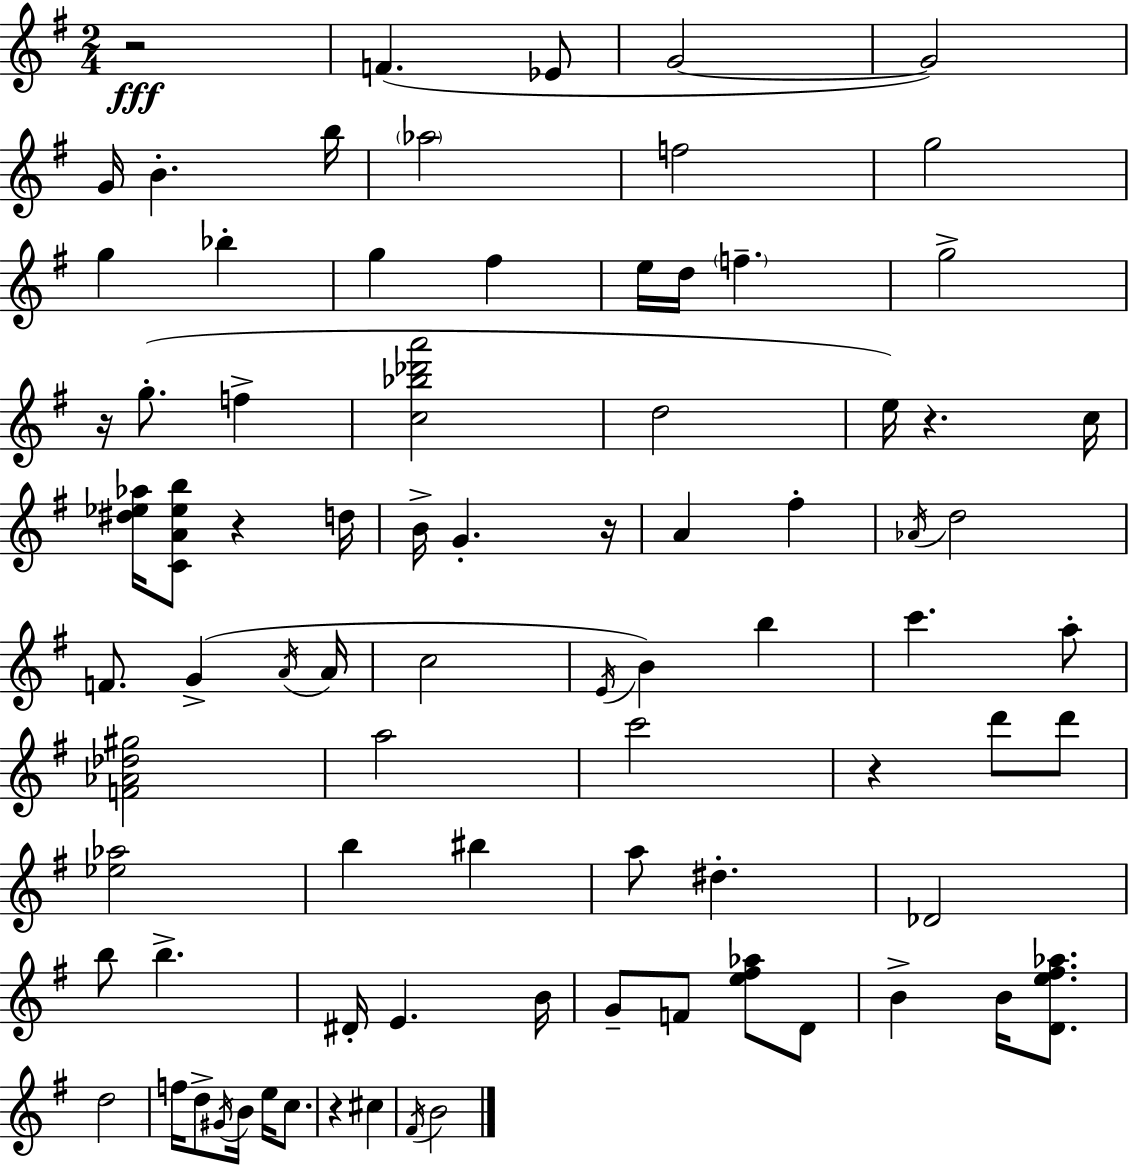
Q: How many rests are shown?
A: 7